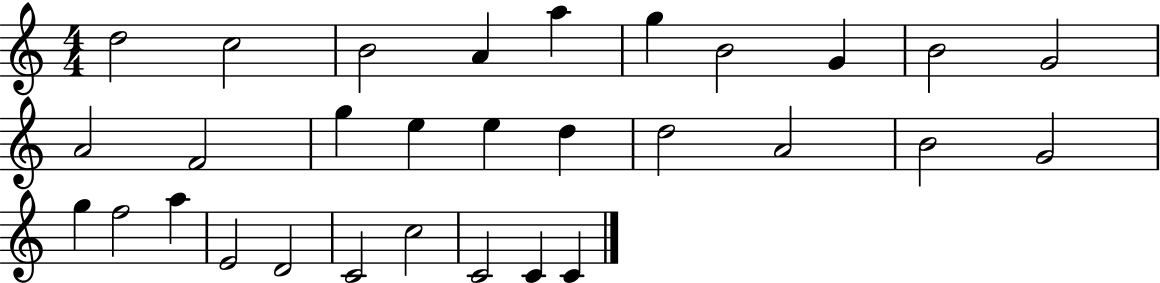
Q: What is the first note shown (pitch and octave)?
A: D5